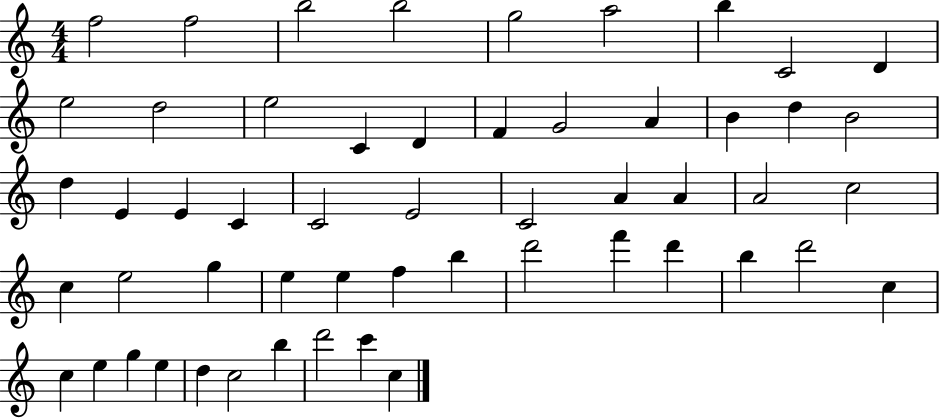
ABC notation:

X:1
T:
M:4/4
L:1/8
K:C
f4 f4 | b4 b4 | g4 a4 | b2 C4 D2 |
e4 d4 | e4 C2 D2 | F2 G4 A2 | B2 d2 B4 |
d2 E2 E2 C2 | C4 E4 | C4 A2 A2 | A4 c4 |
c2 e4 g2 | e2 e2 f2 b2 | d'4 f'2 d'2 | b2 d'4 c2 |
c2 e2 g2 e2 | d2 c4 b2 | d'4 c'2 c2 |]